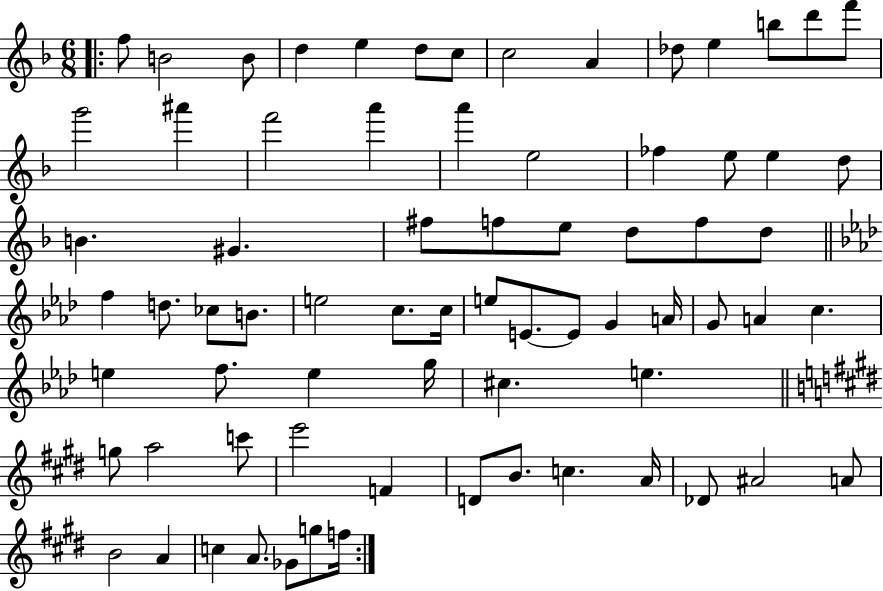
X:1
T:
M:6/8
L:1/8
K:F
|: f =B4 =B | d2 e2 d c | c4 A2 | _d e2 =b =d' f' |
g'4 ^a'2 | f'4 a'2 | a'2 e4 | _f2 e e2 d |
=B3 ^G3 | ^f =f e d =f d ||
K:Ab
f2 =d3/2 _c =B3/2 | =e4 c3/2 c/2 | =e =E3/2- =E G2 =A/2 | G =A2 c3 |
=e2 f3/2 =e2 g/2 | ^c3 =e3 ||
K:E
=g a4 =c' | e'4 =F2 | =D B3/2 =c3 A/2 | _D ^A4 =A |
B4 A2 | =c2 A3/2 _G =g =f/2 :|